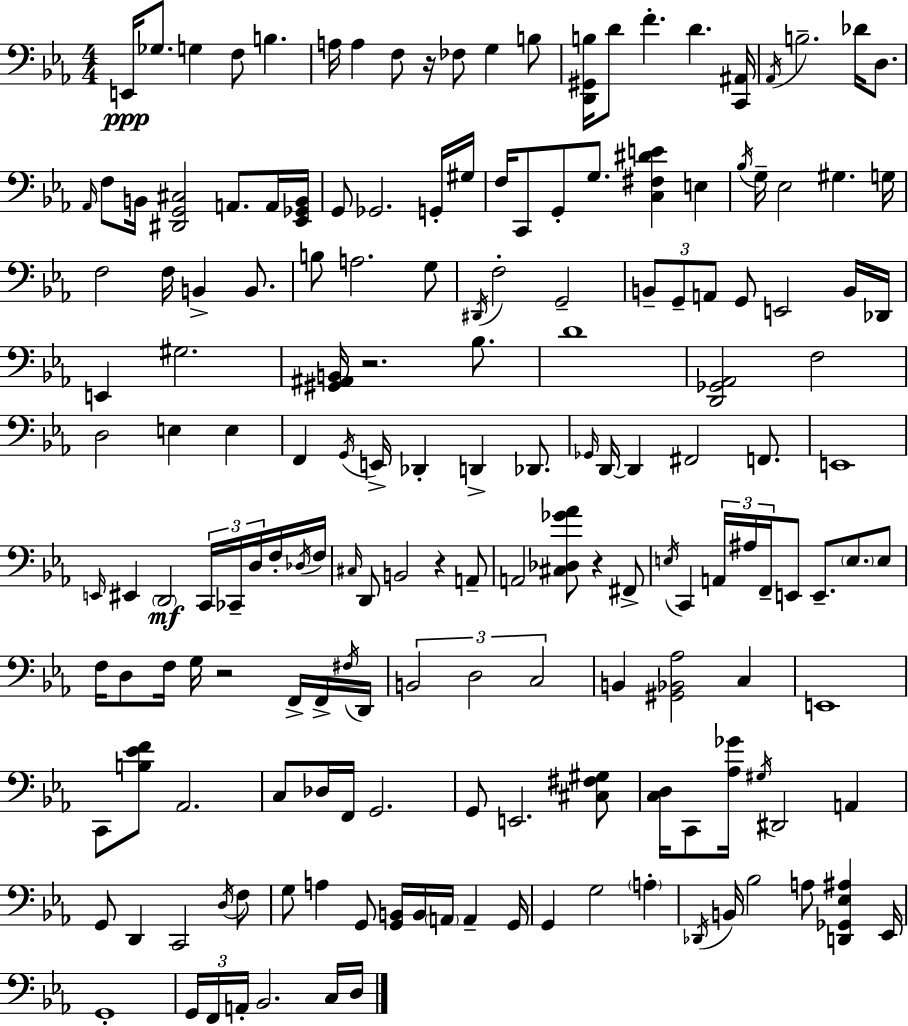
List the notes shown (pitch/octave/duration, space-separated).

E2/s Gb3/e. G3/q F3/e B3/q. A3/s A3/q F3/e R/s Fb3/e G3/q B3/e [D2,G#2,B3]/s D4/e F4/q. D4/q. [C2,A#2]/s {Ab2/s} B3/h. Db4/s D3/e. {Ab2/s} F3/e B2/s [D#2,G2,C#3]/h A2/e. A2/s [Eb2,Gb2,B2]/s G2/e Gb2/h. G2/s G#3/s F3/s C2/e G2/e G3/e. [C3,F#3,D#4,E4]/q E3/q {Bb3/s} G3/s Eb3/h G#3/q. G3/s F3/h F3/s B2/q B2/e. B3/e A3/h. G3/e {D#2/s} F3/h G2/h 3(B2/e G2/e A2/e) G2/e E2/h B2/s Db2/s E2/q G#3/h. [G#2,A#2,B2]/s R/h. Bb3/e. D4/w [D2,Gb2,Ab2]/h F3/h D3/h E3/q E3/q F2/q {G2/s} E2/s Db2/q D2/q Db2/e. {Gb2/s} D2/s D2/q F#2/h F2/e. E2/w {E2/s} E#2/q D2/h 3(C2/s Cb2/s D3/s) F3/s {Db3/s} F3/s {C#3/s} D2/e B2/h R/q A2/e A2/h [C#3,Db3,Gb4,Ab4]/e R/q F#2/e {E3/s} C2/q 3(A2/s A#3/s F2/s) E2/e E2/e. E3/e. E3/e F3/s D3/e F3/s G3/s R/h F2/s F2/s {F#3/s} D2/s 3(B2/h D3/h C3/h) B2/q [G#2,Bb2,Ab3]/h C3/q E2/w C2/e [B3,Eb4,F4]/e Ab2/h. C3/e Db3/s F2/s G2/h. G2/e E2/h. [C#3,F#3,G#3]/e [C3,D3]/s C2/e [Ab3,Gb4]/s {G#3/s} D#2/h A2/q G2/e D2/q C2/h {D3/s} F3/e G3/e A3/q G2/e [G2,B2]/s B2/s A2/s A2/q G2/s G2/q G3/h A3/q {Db2/s} B2/s Bb3/h A3/e [D2,Gb2,Eb3,A#3]/q Eb2/s G2/w 3(G2/s F2/s A2/s) Bb2/h. C3/s D3/s